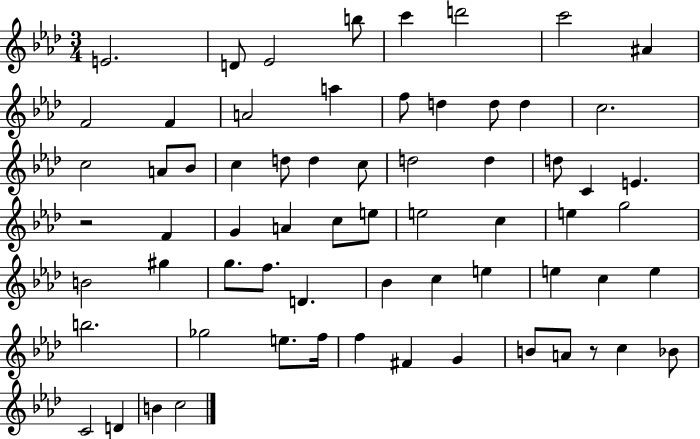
X:1
T:
M:3/4
L:1/8
K:Ab
=E6 | =D E4 =b | c'2 =d'4 | c'4 ^A2 |
F4 F2 | =A4 =a2 | f =d2 =d =d2 | c6 |
c4 =A B | c2 =d =d2 c | =d4 =d2 | =d C2 =E3 |
z4 F2 | G2 =A2 c =e | =e4 c2 | =e2 g4 |
=B4 ^g2 | g3/2 f3/2 =D3 | B2 c2 =e2 | =e2 c2 =e2 |
=b6 | _g4 =e3/2 f/2 | f2 ^F2 G2 | =B =A z c2 _B |
C4 =D2 | =B2 c4 |]